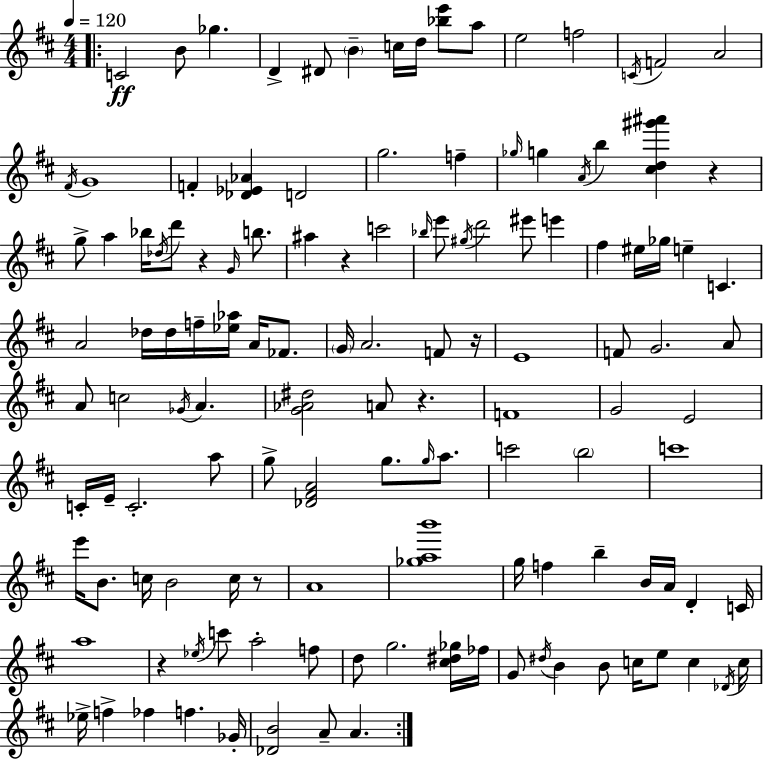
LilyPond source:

{
  \clef treble
  \numericTimeSignature
  \time 4/4
  \key d \major
  \tempo 4 = 120
  \repeat volta 2 { \bar ".|:" c'2\ff b'8 ges''4. | d'4-> dis'8 \parenthesize b'4-- c''16 d''16 <bes'' e'''>8 a''8 | e''2 f''2 | \acciaccatura { c'16 } f'2 a'2 | \break \acciaccatura { fis'16 } g'1 | f'4-. <des' ees' aes'>4 d'2 | g''2. f''4-- | \grace { ges''16 } g''4 \acciaccatura { a'16 } b''4 <cis'' d'' gis''' ais'''>4 r4 | \break g''8-> a''4 bes''16 \acciaccatura { des''16 } d'''8 r4 \grace { g'16 } b''8. | ais''4 r4 c'''2 | \grace { bes''16 } e'''8 \acciaccatura { gis''16 } d'''2 eis'''8 e'''4 | fis''4 eis''16 ges''16 e''4-- c'4. | \break a'2 des''16 des''16 f''16-- <ees'' aes''>16 a'16 fes'8. | \parenthesize g'16 a'2. f'8 r16 | e'1 | f'8 g'2. a'8 | \break a'8 c''2 \acciaccatura { ges'16 } a'4. | <g' aes' dis''>2 a'8 r4. | f'1 | g'2 e'2 | \break c'16-. e'16-- c'2.-. a''8 | g''8-> <des' fis' a'>2 g''8. \grace { g''16 } a''8. | c'''2 \parenthesize b''2 | c'''1 | \break e'''16 b'8. c''16 b'2 c''16 r8 | a'1 | <ges'' a'' b'''>1 | g''16 f''4 b''4-- b'16 a'16 d'4-. c'16 | \break a''1 | r4 \acciaccatura { ees''16 } c'''8 a''2-. f''8 | d''8 g''2. <cis'' dis'' ges''>16 fes''16 | g'8 \acciaccatura { dis''16 } b'4 b'8 c''16 e''8 c''4 \acciaccatura { des'16 } c''16 | \break ees''16-> f''4-> fes''4 f''4. ges'16-. | <des' b'>2 a'8-- a'4. | }
}